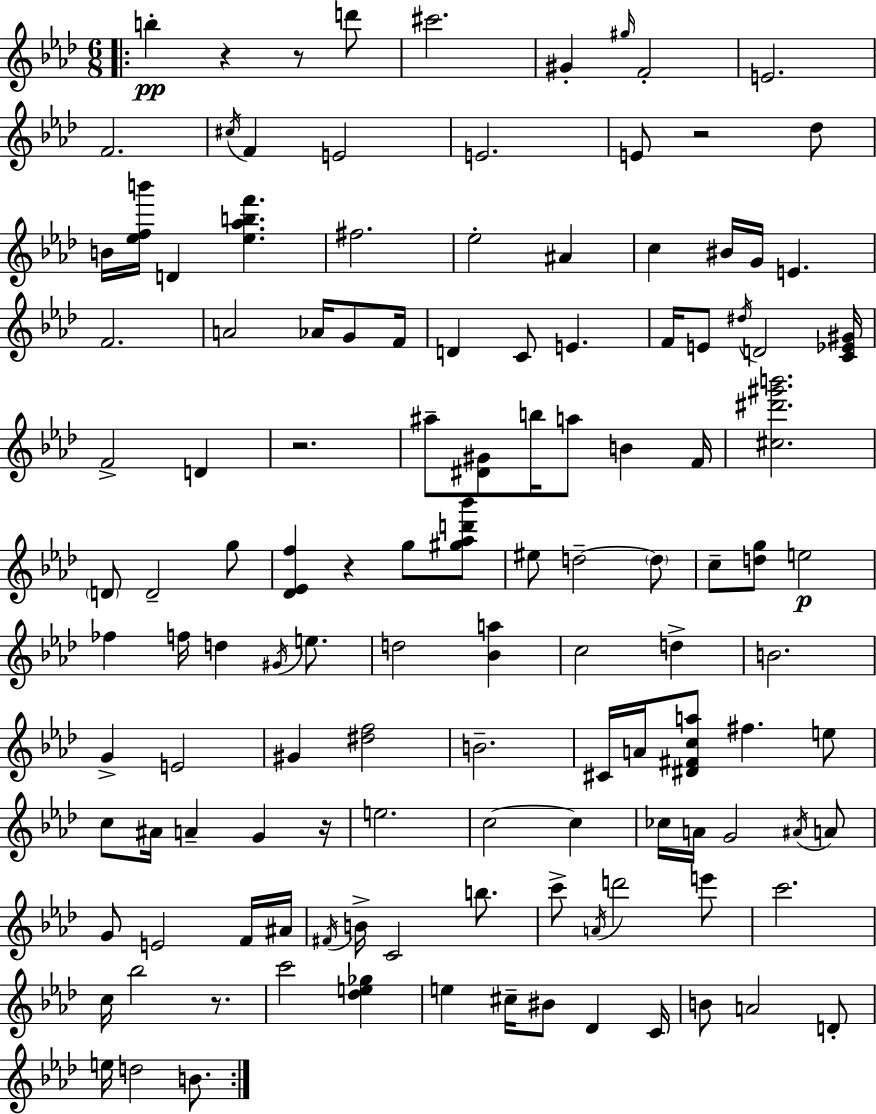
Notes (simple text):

B5/q R/q R/e D6/e C#6/h. G#4/q {G#5/s} F4/h E4/h. F4/h. {C#5/s} F4/q E4/h E4/h. E4/e R/h Db5/e B4/s [Eb5,F5,B6]/s D4/q [Eb5,Ab5,B5,F6]/q. F#5/h. Eb5/h A#4/q C5/q B#4/s G4/s E4/q. F4/h. A4/h Ab4/s G4/e F4/s D4/q C4/e E4/q. F4/s E4/e {D#5/s} D4/h [C4,Eb4,G#4]/s F4/h D4/q R/h. A#5/e [D#4,G#4]/e B5/s A5/e B4/q F4/s [C#5,D#6,G#6,B6]/h. D4/e D4/h G5/e [Db4,Eb4,F5]/q R/q G5/e [G#5,Ab5,D6,Bb6]/e E#5/e D5/h D5/e C5/e [D5,G5]/e E5/h Fb5/q F5/s D5/q {G#4/s} E5/e. D5/h [Bb4,A5]/q C5/h D5/q B4/h. G4/q E4/h G#4/q [D#5,F5]/h B4/h. C#4/s A4/s [D#4,F#4,C5,A5]/e F#5/q. E5/e C5/e A#4/s A4/q G4/q R/s E5/h. C5/h C5/q Cb5/s A4/s G4/h {A#4/s} A4/e G4/e E4/h F4/s A#4/s {F#4/s} B4/s C4/h B5/e. C6/e {A4/s} D6/h E6/e C6/h. C5/s Bb5/h R/e. C6/h [Db5,E5,Gb5]/q E5/q C#5/s B#4/e Db4/q C4/s B4/e A4/h D4/e E5/s D5/h B4/e.